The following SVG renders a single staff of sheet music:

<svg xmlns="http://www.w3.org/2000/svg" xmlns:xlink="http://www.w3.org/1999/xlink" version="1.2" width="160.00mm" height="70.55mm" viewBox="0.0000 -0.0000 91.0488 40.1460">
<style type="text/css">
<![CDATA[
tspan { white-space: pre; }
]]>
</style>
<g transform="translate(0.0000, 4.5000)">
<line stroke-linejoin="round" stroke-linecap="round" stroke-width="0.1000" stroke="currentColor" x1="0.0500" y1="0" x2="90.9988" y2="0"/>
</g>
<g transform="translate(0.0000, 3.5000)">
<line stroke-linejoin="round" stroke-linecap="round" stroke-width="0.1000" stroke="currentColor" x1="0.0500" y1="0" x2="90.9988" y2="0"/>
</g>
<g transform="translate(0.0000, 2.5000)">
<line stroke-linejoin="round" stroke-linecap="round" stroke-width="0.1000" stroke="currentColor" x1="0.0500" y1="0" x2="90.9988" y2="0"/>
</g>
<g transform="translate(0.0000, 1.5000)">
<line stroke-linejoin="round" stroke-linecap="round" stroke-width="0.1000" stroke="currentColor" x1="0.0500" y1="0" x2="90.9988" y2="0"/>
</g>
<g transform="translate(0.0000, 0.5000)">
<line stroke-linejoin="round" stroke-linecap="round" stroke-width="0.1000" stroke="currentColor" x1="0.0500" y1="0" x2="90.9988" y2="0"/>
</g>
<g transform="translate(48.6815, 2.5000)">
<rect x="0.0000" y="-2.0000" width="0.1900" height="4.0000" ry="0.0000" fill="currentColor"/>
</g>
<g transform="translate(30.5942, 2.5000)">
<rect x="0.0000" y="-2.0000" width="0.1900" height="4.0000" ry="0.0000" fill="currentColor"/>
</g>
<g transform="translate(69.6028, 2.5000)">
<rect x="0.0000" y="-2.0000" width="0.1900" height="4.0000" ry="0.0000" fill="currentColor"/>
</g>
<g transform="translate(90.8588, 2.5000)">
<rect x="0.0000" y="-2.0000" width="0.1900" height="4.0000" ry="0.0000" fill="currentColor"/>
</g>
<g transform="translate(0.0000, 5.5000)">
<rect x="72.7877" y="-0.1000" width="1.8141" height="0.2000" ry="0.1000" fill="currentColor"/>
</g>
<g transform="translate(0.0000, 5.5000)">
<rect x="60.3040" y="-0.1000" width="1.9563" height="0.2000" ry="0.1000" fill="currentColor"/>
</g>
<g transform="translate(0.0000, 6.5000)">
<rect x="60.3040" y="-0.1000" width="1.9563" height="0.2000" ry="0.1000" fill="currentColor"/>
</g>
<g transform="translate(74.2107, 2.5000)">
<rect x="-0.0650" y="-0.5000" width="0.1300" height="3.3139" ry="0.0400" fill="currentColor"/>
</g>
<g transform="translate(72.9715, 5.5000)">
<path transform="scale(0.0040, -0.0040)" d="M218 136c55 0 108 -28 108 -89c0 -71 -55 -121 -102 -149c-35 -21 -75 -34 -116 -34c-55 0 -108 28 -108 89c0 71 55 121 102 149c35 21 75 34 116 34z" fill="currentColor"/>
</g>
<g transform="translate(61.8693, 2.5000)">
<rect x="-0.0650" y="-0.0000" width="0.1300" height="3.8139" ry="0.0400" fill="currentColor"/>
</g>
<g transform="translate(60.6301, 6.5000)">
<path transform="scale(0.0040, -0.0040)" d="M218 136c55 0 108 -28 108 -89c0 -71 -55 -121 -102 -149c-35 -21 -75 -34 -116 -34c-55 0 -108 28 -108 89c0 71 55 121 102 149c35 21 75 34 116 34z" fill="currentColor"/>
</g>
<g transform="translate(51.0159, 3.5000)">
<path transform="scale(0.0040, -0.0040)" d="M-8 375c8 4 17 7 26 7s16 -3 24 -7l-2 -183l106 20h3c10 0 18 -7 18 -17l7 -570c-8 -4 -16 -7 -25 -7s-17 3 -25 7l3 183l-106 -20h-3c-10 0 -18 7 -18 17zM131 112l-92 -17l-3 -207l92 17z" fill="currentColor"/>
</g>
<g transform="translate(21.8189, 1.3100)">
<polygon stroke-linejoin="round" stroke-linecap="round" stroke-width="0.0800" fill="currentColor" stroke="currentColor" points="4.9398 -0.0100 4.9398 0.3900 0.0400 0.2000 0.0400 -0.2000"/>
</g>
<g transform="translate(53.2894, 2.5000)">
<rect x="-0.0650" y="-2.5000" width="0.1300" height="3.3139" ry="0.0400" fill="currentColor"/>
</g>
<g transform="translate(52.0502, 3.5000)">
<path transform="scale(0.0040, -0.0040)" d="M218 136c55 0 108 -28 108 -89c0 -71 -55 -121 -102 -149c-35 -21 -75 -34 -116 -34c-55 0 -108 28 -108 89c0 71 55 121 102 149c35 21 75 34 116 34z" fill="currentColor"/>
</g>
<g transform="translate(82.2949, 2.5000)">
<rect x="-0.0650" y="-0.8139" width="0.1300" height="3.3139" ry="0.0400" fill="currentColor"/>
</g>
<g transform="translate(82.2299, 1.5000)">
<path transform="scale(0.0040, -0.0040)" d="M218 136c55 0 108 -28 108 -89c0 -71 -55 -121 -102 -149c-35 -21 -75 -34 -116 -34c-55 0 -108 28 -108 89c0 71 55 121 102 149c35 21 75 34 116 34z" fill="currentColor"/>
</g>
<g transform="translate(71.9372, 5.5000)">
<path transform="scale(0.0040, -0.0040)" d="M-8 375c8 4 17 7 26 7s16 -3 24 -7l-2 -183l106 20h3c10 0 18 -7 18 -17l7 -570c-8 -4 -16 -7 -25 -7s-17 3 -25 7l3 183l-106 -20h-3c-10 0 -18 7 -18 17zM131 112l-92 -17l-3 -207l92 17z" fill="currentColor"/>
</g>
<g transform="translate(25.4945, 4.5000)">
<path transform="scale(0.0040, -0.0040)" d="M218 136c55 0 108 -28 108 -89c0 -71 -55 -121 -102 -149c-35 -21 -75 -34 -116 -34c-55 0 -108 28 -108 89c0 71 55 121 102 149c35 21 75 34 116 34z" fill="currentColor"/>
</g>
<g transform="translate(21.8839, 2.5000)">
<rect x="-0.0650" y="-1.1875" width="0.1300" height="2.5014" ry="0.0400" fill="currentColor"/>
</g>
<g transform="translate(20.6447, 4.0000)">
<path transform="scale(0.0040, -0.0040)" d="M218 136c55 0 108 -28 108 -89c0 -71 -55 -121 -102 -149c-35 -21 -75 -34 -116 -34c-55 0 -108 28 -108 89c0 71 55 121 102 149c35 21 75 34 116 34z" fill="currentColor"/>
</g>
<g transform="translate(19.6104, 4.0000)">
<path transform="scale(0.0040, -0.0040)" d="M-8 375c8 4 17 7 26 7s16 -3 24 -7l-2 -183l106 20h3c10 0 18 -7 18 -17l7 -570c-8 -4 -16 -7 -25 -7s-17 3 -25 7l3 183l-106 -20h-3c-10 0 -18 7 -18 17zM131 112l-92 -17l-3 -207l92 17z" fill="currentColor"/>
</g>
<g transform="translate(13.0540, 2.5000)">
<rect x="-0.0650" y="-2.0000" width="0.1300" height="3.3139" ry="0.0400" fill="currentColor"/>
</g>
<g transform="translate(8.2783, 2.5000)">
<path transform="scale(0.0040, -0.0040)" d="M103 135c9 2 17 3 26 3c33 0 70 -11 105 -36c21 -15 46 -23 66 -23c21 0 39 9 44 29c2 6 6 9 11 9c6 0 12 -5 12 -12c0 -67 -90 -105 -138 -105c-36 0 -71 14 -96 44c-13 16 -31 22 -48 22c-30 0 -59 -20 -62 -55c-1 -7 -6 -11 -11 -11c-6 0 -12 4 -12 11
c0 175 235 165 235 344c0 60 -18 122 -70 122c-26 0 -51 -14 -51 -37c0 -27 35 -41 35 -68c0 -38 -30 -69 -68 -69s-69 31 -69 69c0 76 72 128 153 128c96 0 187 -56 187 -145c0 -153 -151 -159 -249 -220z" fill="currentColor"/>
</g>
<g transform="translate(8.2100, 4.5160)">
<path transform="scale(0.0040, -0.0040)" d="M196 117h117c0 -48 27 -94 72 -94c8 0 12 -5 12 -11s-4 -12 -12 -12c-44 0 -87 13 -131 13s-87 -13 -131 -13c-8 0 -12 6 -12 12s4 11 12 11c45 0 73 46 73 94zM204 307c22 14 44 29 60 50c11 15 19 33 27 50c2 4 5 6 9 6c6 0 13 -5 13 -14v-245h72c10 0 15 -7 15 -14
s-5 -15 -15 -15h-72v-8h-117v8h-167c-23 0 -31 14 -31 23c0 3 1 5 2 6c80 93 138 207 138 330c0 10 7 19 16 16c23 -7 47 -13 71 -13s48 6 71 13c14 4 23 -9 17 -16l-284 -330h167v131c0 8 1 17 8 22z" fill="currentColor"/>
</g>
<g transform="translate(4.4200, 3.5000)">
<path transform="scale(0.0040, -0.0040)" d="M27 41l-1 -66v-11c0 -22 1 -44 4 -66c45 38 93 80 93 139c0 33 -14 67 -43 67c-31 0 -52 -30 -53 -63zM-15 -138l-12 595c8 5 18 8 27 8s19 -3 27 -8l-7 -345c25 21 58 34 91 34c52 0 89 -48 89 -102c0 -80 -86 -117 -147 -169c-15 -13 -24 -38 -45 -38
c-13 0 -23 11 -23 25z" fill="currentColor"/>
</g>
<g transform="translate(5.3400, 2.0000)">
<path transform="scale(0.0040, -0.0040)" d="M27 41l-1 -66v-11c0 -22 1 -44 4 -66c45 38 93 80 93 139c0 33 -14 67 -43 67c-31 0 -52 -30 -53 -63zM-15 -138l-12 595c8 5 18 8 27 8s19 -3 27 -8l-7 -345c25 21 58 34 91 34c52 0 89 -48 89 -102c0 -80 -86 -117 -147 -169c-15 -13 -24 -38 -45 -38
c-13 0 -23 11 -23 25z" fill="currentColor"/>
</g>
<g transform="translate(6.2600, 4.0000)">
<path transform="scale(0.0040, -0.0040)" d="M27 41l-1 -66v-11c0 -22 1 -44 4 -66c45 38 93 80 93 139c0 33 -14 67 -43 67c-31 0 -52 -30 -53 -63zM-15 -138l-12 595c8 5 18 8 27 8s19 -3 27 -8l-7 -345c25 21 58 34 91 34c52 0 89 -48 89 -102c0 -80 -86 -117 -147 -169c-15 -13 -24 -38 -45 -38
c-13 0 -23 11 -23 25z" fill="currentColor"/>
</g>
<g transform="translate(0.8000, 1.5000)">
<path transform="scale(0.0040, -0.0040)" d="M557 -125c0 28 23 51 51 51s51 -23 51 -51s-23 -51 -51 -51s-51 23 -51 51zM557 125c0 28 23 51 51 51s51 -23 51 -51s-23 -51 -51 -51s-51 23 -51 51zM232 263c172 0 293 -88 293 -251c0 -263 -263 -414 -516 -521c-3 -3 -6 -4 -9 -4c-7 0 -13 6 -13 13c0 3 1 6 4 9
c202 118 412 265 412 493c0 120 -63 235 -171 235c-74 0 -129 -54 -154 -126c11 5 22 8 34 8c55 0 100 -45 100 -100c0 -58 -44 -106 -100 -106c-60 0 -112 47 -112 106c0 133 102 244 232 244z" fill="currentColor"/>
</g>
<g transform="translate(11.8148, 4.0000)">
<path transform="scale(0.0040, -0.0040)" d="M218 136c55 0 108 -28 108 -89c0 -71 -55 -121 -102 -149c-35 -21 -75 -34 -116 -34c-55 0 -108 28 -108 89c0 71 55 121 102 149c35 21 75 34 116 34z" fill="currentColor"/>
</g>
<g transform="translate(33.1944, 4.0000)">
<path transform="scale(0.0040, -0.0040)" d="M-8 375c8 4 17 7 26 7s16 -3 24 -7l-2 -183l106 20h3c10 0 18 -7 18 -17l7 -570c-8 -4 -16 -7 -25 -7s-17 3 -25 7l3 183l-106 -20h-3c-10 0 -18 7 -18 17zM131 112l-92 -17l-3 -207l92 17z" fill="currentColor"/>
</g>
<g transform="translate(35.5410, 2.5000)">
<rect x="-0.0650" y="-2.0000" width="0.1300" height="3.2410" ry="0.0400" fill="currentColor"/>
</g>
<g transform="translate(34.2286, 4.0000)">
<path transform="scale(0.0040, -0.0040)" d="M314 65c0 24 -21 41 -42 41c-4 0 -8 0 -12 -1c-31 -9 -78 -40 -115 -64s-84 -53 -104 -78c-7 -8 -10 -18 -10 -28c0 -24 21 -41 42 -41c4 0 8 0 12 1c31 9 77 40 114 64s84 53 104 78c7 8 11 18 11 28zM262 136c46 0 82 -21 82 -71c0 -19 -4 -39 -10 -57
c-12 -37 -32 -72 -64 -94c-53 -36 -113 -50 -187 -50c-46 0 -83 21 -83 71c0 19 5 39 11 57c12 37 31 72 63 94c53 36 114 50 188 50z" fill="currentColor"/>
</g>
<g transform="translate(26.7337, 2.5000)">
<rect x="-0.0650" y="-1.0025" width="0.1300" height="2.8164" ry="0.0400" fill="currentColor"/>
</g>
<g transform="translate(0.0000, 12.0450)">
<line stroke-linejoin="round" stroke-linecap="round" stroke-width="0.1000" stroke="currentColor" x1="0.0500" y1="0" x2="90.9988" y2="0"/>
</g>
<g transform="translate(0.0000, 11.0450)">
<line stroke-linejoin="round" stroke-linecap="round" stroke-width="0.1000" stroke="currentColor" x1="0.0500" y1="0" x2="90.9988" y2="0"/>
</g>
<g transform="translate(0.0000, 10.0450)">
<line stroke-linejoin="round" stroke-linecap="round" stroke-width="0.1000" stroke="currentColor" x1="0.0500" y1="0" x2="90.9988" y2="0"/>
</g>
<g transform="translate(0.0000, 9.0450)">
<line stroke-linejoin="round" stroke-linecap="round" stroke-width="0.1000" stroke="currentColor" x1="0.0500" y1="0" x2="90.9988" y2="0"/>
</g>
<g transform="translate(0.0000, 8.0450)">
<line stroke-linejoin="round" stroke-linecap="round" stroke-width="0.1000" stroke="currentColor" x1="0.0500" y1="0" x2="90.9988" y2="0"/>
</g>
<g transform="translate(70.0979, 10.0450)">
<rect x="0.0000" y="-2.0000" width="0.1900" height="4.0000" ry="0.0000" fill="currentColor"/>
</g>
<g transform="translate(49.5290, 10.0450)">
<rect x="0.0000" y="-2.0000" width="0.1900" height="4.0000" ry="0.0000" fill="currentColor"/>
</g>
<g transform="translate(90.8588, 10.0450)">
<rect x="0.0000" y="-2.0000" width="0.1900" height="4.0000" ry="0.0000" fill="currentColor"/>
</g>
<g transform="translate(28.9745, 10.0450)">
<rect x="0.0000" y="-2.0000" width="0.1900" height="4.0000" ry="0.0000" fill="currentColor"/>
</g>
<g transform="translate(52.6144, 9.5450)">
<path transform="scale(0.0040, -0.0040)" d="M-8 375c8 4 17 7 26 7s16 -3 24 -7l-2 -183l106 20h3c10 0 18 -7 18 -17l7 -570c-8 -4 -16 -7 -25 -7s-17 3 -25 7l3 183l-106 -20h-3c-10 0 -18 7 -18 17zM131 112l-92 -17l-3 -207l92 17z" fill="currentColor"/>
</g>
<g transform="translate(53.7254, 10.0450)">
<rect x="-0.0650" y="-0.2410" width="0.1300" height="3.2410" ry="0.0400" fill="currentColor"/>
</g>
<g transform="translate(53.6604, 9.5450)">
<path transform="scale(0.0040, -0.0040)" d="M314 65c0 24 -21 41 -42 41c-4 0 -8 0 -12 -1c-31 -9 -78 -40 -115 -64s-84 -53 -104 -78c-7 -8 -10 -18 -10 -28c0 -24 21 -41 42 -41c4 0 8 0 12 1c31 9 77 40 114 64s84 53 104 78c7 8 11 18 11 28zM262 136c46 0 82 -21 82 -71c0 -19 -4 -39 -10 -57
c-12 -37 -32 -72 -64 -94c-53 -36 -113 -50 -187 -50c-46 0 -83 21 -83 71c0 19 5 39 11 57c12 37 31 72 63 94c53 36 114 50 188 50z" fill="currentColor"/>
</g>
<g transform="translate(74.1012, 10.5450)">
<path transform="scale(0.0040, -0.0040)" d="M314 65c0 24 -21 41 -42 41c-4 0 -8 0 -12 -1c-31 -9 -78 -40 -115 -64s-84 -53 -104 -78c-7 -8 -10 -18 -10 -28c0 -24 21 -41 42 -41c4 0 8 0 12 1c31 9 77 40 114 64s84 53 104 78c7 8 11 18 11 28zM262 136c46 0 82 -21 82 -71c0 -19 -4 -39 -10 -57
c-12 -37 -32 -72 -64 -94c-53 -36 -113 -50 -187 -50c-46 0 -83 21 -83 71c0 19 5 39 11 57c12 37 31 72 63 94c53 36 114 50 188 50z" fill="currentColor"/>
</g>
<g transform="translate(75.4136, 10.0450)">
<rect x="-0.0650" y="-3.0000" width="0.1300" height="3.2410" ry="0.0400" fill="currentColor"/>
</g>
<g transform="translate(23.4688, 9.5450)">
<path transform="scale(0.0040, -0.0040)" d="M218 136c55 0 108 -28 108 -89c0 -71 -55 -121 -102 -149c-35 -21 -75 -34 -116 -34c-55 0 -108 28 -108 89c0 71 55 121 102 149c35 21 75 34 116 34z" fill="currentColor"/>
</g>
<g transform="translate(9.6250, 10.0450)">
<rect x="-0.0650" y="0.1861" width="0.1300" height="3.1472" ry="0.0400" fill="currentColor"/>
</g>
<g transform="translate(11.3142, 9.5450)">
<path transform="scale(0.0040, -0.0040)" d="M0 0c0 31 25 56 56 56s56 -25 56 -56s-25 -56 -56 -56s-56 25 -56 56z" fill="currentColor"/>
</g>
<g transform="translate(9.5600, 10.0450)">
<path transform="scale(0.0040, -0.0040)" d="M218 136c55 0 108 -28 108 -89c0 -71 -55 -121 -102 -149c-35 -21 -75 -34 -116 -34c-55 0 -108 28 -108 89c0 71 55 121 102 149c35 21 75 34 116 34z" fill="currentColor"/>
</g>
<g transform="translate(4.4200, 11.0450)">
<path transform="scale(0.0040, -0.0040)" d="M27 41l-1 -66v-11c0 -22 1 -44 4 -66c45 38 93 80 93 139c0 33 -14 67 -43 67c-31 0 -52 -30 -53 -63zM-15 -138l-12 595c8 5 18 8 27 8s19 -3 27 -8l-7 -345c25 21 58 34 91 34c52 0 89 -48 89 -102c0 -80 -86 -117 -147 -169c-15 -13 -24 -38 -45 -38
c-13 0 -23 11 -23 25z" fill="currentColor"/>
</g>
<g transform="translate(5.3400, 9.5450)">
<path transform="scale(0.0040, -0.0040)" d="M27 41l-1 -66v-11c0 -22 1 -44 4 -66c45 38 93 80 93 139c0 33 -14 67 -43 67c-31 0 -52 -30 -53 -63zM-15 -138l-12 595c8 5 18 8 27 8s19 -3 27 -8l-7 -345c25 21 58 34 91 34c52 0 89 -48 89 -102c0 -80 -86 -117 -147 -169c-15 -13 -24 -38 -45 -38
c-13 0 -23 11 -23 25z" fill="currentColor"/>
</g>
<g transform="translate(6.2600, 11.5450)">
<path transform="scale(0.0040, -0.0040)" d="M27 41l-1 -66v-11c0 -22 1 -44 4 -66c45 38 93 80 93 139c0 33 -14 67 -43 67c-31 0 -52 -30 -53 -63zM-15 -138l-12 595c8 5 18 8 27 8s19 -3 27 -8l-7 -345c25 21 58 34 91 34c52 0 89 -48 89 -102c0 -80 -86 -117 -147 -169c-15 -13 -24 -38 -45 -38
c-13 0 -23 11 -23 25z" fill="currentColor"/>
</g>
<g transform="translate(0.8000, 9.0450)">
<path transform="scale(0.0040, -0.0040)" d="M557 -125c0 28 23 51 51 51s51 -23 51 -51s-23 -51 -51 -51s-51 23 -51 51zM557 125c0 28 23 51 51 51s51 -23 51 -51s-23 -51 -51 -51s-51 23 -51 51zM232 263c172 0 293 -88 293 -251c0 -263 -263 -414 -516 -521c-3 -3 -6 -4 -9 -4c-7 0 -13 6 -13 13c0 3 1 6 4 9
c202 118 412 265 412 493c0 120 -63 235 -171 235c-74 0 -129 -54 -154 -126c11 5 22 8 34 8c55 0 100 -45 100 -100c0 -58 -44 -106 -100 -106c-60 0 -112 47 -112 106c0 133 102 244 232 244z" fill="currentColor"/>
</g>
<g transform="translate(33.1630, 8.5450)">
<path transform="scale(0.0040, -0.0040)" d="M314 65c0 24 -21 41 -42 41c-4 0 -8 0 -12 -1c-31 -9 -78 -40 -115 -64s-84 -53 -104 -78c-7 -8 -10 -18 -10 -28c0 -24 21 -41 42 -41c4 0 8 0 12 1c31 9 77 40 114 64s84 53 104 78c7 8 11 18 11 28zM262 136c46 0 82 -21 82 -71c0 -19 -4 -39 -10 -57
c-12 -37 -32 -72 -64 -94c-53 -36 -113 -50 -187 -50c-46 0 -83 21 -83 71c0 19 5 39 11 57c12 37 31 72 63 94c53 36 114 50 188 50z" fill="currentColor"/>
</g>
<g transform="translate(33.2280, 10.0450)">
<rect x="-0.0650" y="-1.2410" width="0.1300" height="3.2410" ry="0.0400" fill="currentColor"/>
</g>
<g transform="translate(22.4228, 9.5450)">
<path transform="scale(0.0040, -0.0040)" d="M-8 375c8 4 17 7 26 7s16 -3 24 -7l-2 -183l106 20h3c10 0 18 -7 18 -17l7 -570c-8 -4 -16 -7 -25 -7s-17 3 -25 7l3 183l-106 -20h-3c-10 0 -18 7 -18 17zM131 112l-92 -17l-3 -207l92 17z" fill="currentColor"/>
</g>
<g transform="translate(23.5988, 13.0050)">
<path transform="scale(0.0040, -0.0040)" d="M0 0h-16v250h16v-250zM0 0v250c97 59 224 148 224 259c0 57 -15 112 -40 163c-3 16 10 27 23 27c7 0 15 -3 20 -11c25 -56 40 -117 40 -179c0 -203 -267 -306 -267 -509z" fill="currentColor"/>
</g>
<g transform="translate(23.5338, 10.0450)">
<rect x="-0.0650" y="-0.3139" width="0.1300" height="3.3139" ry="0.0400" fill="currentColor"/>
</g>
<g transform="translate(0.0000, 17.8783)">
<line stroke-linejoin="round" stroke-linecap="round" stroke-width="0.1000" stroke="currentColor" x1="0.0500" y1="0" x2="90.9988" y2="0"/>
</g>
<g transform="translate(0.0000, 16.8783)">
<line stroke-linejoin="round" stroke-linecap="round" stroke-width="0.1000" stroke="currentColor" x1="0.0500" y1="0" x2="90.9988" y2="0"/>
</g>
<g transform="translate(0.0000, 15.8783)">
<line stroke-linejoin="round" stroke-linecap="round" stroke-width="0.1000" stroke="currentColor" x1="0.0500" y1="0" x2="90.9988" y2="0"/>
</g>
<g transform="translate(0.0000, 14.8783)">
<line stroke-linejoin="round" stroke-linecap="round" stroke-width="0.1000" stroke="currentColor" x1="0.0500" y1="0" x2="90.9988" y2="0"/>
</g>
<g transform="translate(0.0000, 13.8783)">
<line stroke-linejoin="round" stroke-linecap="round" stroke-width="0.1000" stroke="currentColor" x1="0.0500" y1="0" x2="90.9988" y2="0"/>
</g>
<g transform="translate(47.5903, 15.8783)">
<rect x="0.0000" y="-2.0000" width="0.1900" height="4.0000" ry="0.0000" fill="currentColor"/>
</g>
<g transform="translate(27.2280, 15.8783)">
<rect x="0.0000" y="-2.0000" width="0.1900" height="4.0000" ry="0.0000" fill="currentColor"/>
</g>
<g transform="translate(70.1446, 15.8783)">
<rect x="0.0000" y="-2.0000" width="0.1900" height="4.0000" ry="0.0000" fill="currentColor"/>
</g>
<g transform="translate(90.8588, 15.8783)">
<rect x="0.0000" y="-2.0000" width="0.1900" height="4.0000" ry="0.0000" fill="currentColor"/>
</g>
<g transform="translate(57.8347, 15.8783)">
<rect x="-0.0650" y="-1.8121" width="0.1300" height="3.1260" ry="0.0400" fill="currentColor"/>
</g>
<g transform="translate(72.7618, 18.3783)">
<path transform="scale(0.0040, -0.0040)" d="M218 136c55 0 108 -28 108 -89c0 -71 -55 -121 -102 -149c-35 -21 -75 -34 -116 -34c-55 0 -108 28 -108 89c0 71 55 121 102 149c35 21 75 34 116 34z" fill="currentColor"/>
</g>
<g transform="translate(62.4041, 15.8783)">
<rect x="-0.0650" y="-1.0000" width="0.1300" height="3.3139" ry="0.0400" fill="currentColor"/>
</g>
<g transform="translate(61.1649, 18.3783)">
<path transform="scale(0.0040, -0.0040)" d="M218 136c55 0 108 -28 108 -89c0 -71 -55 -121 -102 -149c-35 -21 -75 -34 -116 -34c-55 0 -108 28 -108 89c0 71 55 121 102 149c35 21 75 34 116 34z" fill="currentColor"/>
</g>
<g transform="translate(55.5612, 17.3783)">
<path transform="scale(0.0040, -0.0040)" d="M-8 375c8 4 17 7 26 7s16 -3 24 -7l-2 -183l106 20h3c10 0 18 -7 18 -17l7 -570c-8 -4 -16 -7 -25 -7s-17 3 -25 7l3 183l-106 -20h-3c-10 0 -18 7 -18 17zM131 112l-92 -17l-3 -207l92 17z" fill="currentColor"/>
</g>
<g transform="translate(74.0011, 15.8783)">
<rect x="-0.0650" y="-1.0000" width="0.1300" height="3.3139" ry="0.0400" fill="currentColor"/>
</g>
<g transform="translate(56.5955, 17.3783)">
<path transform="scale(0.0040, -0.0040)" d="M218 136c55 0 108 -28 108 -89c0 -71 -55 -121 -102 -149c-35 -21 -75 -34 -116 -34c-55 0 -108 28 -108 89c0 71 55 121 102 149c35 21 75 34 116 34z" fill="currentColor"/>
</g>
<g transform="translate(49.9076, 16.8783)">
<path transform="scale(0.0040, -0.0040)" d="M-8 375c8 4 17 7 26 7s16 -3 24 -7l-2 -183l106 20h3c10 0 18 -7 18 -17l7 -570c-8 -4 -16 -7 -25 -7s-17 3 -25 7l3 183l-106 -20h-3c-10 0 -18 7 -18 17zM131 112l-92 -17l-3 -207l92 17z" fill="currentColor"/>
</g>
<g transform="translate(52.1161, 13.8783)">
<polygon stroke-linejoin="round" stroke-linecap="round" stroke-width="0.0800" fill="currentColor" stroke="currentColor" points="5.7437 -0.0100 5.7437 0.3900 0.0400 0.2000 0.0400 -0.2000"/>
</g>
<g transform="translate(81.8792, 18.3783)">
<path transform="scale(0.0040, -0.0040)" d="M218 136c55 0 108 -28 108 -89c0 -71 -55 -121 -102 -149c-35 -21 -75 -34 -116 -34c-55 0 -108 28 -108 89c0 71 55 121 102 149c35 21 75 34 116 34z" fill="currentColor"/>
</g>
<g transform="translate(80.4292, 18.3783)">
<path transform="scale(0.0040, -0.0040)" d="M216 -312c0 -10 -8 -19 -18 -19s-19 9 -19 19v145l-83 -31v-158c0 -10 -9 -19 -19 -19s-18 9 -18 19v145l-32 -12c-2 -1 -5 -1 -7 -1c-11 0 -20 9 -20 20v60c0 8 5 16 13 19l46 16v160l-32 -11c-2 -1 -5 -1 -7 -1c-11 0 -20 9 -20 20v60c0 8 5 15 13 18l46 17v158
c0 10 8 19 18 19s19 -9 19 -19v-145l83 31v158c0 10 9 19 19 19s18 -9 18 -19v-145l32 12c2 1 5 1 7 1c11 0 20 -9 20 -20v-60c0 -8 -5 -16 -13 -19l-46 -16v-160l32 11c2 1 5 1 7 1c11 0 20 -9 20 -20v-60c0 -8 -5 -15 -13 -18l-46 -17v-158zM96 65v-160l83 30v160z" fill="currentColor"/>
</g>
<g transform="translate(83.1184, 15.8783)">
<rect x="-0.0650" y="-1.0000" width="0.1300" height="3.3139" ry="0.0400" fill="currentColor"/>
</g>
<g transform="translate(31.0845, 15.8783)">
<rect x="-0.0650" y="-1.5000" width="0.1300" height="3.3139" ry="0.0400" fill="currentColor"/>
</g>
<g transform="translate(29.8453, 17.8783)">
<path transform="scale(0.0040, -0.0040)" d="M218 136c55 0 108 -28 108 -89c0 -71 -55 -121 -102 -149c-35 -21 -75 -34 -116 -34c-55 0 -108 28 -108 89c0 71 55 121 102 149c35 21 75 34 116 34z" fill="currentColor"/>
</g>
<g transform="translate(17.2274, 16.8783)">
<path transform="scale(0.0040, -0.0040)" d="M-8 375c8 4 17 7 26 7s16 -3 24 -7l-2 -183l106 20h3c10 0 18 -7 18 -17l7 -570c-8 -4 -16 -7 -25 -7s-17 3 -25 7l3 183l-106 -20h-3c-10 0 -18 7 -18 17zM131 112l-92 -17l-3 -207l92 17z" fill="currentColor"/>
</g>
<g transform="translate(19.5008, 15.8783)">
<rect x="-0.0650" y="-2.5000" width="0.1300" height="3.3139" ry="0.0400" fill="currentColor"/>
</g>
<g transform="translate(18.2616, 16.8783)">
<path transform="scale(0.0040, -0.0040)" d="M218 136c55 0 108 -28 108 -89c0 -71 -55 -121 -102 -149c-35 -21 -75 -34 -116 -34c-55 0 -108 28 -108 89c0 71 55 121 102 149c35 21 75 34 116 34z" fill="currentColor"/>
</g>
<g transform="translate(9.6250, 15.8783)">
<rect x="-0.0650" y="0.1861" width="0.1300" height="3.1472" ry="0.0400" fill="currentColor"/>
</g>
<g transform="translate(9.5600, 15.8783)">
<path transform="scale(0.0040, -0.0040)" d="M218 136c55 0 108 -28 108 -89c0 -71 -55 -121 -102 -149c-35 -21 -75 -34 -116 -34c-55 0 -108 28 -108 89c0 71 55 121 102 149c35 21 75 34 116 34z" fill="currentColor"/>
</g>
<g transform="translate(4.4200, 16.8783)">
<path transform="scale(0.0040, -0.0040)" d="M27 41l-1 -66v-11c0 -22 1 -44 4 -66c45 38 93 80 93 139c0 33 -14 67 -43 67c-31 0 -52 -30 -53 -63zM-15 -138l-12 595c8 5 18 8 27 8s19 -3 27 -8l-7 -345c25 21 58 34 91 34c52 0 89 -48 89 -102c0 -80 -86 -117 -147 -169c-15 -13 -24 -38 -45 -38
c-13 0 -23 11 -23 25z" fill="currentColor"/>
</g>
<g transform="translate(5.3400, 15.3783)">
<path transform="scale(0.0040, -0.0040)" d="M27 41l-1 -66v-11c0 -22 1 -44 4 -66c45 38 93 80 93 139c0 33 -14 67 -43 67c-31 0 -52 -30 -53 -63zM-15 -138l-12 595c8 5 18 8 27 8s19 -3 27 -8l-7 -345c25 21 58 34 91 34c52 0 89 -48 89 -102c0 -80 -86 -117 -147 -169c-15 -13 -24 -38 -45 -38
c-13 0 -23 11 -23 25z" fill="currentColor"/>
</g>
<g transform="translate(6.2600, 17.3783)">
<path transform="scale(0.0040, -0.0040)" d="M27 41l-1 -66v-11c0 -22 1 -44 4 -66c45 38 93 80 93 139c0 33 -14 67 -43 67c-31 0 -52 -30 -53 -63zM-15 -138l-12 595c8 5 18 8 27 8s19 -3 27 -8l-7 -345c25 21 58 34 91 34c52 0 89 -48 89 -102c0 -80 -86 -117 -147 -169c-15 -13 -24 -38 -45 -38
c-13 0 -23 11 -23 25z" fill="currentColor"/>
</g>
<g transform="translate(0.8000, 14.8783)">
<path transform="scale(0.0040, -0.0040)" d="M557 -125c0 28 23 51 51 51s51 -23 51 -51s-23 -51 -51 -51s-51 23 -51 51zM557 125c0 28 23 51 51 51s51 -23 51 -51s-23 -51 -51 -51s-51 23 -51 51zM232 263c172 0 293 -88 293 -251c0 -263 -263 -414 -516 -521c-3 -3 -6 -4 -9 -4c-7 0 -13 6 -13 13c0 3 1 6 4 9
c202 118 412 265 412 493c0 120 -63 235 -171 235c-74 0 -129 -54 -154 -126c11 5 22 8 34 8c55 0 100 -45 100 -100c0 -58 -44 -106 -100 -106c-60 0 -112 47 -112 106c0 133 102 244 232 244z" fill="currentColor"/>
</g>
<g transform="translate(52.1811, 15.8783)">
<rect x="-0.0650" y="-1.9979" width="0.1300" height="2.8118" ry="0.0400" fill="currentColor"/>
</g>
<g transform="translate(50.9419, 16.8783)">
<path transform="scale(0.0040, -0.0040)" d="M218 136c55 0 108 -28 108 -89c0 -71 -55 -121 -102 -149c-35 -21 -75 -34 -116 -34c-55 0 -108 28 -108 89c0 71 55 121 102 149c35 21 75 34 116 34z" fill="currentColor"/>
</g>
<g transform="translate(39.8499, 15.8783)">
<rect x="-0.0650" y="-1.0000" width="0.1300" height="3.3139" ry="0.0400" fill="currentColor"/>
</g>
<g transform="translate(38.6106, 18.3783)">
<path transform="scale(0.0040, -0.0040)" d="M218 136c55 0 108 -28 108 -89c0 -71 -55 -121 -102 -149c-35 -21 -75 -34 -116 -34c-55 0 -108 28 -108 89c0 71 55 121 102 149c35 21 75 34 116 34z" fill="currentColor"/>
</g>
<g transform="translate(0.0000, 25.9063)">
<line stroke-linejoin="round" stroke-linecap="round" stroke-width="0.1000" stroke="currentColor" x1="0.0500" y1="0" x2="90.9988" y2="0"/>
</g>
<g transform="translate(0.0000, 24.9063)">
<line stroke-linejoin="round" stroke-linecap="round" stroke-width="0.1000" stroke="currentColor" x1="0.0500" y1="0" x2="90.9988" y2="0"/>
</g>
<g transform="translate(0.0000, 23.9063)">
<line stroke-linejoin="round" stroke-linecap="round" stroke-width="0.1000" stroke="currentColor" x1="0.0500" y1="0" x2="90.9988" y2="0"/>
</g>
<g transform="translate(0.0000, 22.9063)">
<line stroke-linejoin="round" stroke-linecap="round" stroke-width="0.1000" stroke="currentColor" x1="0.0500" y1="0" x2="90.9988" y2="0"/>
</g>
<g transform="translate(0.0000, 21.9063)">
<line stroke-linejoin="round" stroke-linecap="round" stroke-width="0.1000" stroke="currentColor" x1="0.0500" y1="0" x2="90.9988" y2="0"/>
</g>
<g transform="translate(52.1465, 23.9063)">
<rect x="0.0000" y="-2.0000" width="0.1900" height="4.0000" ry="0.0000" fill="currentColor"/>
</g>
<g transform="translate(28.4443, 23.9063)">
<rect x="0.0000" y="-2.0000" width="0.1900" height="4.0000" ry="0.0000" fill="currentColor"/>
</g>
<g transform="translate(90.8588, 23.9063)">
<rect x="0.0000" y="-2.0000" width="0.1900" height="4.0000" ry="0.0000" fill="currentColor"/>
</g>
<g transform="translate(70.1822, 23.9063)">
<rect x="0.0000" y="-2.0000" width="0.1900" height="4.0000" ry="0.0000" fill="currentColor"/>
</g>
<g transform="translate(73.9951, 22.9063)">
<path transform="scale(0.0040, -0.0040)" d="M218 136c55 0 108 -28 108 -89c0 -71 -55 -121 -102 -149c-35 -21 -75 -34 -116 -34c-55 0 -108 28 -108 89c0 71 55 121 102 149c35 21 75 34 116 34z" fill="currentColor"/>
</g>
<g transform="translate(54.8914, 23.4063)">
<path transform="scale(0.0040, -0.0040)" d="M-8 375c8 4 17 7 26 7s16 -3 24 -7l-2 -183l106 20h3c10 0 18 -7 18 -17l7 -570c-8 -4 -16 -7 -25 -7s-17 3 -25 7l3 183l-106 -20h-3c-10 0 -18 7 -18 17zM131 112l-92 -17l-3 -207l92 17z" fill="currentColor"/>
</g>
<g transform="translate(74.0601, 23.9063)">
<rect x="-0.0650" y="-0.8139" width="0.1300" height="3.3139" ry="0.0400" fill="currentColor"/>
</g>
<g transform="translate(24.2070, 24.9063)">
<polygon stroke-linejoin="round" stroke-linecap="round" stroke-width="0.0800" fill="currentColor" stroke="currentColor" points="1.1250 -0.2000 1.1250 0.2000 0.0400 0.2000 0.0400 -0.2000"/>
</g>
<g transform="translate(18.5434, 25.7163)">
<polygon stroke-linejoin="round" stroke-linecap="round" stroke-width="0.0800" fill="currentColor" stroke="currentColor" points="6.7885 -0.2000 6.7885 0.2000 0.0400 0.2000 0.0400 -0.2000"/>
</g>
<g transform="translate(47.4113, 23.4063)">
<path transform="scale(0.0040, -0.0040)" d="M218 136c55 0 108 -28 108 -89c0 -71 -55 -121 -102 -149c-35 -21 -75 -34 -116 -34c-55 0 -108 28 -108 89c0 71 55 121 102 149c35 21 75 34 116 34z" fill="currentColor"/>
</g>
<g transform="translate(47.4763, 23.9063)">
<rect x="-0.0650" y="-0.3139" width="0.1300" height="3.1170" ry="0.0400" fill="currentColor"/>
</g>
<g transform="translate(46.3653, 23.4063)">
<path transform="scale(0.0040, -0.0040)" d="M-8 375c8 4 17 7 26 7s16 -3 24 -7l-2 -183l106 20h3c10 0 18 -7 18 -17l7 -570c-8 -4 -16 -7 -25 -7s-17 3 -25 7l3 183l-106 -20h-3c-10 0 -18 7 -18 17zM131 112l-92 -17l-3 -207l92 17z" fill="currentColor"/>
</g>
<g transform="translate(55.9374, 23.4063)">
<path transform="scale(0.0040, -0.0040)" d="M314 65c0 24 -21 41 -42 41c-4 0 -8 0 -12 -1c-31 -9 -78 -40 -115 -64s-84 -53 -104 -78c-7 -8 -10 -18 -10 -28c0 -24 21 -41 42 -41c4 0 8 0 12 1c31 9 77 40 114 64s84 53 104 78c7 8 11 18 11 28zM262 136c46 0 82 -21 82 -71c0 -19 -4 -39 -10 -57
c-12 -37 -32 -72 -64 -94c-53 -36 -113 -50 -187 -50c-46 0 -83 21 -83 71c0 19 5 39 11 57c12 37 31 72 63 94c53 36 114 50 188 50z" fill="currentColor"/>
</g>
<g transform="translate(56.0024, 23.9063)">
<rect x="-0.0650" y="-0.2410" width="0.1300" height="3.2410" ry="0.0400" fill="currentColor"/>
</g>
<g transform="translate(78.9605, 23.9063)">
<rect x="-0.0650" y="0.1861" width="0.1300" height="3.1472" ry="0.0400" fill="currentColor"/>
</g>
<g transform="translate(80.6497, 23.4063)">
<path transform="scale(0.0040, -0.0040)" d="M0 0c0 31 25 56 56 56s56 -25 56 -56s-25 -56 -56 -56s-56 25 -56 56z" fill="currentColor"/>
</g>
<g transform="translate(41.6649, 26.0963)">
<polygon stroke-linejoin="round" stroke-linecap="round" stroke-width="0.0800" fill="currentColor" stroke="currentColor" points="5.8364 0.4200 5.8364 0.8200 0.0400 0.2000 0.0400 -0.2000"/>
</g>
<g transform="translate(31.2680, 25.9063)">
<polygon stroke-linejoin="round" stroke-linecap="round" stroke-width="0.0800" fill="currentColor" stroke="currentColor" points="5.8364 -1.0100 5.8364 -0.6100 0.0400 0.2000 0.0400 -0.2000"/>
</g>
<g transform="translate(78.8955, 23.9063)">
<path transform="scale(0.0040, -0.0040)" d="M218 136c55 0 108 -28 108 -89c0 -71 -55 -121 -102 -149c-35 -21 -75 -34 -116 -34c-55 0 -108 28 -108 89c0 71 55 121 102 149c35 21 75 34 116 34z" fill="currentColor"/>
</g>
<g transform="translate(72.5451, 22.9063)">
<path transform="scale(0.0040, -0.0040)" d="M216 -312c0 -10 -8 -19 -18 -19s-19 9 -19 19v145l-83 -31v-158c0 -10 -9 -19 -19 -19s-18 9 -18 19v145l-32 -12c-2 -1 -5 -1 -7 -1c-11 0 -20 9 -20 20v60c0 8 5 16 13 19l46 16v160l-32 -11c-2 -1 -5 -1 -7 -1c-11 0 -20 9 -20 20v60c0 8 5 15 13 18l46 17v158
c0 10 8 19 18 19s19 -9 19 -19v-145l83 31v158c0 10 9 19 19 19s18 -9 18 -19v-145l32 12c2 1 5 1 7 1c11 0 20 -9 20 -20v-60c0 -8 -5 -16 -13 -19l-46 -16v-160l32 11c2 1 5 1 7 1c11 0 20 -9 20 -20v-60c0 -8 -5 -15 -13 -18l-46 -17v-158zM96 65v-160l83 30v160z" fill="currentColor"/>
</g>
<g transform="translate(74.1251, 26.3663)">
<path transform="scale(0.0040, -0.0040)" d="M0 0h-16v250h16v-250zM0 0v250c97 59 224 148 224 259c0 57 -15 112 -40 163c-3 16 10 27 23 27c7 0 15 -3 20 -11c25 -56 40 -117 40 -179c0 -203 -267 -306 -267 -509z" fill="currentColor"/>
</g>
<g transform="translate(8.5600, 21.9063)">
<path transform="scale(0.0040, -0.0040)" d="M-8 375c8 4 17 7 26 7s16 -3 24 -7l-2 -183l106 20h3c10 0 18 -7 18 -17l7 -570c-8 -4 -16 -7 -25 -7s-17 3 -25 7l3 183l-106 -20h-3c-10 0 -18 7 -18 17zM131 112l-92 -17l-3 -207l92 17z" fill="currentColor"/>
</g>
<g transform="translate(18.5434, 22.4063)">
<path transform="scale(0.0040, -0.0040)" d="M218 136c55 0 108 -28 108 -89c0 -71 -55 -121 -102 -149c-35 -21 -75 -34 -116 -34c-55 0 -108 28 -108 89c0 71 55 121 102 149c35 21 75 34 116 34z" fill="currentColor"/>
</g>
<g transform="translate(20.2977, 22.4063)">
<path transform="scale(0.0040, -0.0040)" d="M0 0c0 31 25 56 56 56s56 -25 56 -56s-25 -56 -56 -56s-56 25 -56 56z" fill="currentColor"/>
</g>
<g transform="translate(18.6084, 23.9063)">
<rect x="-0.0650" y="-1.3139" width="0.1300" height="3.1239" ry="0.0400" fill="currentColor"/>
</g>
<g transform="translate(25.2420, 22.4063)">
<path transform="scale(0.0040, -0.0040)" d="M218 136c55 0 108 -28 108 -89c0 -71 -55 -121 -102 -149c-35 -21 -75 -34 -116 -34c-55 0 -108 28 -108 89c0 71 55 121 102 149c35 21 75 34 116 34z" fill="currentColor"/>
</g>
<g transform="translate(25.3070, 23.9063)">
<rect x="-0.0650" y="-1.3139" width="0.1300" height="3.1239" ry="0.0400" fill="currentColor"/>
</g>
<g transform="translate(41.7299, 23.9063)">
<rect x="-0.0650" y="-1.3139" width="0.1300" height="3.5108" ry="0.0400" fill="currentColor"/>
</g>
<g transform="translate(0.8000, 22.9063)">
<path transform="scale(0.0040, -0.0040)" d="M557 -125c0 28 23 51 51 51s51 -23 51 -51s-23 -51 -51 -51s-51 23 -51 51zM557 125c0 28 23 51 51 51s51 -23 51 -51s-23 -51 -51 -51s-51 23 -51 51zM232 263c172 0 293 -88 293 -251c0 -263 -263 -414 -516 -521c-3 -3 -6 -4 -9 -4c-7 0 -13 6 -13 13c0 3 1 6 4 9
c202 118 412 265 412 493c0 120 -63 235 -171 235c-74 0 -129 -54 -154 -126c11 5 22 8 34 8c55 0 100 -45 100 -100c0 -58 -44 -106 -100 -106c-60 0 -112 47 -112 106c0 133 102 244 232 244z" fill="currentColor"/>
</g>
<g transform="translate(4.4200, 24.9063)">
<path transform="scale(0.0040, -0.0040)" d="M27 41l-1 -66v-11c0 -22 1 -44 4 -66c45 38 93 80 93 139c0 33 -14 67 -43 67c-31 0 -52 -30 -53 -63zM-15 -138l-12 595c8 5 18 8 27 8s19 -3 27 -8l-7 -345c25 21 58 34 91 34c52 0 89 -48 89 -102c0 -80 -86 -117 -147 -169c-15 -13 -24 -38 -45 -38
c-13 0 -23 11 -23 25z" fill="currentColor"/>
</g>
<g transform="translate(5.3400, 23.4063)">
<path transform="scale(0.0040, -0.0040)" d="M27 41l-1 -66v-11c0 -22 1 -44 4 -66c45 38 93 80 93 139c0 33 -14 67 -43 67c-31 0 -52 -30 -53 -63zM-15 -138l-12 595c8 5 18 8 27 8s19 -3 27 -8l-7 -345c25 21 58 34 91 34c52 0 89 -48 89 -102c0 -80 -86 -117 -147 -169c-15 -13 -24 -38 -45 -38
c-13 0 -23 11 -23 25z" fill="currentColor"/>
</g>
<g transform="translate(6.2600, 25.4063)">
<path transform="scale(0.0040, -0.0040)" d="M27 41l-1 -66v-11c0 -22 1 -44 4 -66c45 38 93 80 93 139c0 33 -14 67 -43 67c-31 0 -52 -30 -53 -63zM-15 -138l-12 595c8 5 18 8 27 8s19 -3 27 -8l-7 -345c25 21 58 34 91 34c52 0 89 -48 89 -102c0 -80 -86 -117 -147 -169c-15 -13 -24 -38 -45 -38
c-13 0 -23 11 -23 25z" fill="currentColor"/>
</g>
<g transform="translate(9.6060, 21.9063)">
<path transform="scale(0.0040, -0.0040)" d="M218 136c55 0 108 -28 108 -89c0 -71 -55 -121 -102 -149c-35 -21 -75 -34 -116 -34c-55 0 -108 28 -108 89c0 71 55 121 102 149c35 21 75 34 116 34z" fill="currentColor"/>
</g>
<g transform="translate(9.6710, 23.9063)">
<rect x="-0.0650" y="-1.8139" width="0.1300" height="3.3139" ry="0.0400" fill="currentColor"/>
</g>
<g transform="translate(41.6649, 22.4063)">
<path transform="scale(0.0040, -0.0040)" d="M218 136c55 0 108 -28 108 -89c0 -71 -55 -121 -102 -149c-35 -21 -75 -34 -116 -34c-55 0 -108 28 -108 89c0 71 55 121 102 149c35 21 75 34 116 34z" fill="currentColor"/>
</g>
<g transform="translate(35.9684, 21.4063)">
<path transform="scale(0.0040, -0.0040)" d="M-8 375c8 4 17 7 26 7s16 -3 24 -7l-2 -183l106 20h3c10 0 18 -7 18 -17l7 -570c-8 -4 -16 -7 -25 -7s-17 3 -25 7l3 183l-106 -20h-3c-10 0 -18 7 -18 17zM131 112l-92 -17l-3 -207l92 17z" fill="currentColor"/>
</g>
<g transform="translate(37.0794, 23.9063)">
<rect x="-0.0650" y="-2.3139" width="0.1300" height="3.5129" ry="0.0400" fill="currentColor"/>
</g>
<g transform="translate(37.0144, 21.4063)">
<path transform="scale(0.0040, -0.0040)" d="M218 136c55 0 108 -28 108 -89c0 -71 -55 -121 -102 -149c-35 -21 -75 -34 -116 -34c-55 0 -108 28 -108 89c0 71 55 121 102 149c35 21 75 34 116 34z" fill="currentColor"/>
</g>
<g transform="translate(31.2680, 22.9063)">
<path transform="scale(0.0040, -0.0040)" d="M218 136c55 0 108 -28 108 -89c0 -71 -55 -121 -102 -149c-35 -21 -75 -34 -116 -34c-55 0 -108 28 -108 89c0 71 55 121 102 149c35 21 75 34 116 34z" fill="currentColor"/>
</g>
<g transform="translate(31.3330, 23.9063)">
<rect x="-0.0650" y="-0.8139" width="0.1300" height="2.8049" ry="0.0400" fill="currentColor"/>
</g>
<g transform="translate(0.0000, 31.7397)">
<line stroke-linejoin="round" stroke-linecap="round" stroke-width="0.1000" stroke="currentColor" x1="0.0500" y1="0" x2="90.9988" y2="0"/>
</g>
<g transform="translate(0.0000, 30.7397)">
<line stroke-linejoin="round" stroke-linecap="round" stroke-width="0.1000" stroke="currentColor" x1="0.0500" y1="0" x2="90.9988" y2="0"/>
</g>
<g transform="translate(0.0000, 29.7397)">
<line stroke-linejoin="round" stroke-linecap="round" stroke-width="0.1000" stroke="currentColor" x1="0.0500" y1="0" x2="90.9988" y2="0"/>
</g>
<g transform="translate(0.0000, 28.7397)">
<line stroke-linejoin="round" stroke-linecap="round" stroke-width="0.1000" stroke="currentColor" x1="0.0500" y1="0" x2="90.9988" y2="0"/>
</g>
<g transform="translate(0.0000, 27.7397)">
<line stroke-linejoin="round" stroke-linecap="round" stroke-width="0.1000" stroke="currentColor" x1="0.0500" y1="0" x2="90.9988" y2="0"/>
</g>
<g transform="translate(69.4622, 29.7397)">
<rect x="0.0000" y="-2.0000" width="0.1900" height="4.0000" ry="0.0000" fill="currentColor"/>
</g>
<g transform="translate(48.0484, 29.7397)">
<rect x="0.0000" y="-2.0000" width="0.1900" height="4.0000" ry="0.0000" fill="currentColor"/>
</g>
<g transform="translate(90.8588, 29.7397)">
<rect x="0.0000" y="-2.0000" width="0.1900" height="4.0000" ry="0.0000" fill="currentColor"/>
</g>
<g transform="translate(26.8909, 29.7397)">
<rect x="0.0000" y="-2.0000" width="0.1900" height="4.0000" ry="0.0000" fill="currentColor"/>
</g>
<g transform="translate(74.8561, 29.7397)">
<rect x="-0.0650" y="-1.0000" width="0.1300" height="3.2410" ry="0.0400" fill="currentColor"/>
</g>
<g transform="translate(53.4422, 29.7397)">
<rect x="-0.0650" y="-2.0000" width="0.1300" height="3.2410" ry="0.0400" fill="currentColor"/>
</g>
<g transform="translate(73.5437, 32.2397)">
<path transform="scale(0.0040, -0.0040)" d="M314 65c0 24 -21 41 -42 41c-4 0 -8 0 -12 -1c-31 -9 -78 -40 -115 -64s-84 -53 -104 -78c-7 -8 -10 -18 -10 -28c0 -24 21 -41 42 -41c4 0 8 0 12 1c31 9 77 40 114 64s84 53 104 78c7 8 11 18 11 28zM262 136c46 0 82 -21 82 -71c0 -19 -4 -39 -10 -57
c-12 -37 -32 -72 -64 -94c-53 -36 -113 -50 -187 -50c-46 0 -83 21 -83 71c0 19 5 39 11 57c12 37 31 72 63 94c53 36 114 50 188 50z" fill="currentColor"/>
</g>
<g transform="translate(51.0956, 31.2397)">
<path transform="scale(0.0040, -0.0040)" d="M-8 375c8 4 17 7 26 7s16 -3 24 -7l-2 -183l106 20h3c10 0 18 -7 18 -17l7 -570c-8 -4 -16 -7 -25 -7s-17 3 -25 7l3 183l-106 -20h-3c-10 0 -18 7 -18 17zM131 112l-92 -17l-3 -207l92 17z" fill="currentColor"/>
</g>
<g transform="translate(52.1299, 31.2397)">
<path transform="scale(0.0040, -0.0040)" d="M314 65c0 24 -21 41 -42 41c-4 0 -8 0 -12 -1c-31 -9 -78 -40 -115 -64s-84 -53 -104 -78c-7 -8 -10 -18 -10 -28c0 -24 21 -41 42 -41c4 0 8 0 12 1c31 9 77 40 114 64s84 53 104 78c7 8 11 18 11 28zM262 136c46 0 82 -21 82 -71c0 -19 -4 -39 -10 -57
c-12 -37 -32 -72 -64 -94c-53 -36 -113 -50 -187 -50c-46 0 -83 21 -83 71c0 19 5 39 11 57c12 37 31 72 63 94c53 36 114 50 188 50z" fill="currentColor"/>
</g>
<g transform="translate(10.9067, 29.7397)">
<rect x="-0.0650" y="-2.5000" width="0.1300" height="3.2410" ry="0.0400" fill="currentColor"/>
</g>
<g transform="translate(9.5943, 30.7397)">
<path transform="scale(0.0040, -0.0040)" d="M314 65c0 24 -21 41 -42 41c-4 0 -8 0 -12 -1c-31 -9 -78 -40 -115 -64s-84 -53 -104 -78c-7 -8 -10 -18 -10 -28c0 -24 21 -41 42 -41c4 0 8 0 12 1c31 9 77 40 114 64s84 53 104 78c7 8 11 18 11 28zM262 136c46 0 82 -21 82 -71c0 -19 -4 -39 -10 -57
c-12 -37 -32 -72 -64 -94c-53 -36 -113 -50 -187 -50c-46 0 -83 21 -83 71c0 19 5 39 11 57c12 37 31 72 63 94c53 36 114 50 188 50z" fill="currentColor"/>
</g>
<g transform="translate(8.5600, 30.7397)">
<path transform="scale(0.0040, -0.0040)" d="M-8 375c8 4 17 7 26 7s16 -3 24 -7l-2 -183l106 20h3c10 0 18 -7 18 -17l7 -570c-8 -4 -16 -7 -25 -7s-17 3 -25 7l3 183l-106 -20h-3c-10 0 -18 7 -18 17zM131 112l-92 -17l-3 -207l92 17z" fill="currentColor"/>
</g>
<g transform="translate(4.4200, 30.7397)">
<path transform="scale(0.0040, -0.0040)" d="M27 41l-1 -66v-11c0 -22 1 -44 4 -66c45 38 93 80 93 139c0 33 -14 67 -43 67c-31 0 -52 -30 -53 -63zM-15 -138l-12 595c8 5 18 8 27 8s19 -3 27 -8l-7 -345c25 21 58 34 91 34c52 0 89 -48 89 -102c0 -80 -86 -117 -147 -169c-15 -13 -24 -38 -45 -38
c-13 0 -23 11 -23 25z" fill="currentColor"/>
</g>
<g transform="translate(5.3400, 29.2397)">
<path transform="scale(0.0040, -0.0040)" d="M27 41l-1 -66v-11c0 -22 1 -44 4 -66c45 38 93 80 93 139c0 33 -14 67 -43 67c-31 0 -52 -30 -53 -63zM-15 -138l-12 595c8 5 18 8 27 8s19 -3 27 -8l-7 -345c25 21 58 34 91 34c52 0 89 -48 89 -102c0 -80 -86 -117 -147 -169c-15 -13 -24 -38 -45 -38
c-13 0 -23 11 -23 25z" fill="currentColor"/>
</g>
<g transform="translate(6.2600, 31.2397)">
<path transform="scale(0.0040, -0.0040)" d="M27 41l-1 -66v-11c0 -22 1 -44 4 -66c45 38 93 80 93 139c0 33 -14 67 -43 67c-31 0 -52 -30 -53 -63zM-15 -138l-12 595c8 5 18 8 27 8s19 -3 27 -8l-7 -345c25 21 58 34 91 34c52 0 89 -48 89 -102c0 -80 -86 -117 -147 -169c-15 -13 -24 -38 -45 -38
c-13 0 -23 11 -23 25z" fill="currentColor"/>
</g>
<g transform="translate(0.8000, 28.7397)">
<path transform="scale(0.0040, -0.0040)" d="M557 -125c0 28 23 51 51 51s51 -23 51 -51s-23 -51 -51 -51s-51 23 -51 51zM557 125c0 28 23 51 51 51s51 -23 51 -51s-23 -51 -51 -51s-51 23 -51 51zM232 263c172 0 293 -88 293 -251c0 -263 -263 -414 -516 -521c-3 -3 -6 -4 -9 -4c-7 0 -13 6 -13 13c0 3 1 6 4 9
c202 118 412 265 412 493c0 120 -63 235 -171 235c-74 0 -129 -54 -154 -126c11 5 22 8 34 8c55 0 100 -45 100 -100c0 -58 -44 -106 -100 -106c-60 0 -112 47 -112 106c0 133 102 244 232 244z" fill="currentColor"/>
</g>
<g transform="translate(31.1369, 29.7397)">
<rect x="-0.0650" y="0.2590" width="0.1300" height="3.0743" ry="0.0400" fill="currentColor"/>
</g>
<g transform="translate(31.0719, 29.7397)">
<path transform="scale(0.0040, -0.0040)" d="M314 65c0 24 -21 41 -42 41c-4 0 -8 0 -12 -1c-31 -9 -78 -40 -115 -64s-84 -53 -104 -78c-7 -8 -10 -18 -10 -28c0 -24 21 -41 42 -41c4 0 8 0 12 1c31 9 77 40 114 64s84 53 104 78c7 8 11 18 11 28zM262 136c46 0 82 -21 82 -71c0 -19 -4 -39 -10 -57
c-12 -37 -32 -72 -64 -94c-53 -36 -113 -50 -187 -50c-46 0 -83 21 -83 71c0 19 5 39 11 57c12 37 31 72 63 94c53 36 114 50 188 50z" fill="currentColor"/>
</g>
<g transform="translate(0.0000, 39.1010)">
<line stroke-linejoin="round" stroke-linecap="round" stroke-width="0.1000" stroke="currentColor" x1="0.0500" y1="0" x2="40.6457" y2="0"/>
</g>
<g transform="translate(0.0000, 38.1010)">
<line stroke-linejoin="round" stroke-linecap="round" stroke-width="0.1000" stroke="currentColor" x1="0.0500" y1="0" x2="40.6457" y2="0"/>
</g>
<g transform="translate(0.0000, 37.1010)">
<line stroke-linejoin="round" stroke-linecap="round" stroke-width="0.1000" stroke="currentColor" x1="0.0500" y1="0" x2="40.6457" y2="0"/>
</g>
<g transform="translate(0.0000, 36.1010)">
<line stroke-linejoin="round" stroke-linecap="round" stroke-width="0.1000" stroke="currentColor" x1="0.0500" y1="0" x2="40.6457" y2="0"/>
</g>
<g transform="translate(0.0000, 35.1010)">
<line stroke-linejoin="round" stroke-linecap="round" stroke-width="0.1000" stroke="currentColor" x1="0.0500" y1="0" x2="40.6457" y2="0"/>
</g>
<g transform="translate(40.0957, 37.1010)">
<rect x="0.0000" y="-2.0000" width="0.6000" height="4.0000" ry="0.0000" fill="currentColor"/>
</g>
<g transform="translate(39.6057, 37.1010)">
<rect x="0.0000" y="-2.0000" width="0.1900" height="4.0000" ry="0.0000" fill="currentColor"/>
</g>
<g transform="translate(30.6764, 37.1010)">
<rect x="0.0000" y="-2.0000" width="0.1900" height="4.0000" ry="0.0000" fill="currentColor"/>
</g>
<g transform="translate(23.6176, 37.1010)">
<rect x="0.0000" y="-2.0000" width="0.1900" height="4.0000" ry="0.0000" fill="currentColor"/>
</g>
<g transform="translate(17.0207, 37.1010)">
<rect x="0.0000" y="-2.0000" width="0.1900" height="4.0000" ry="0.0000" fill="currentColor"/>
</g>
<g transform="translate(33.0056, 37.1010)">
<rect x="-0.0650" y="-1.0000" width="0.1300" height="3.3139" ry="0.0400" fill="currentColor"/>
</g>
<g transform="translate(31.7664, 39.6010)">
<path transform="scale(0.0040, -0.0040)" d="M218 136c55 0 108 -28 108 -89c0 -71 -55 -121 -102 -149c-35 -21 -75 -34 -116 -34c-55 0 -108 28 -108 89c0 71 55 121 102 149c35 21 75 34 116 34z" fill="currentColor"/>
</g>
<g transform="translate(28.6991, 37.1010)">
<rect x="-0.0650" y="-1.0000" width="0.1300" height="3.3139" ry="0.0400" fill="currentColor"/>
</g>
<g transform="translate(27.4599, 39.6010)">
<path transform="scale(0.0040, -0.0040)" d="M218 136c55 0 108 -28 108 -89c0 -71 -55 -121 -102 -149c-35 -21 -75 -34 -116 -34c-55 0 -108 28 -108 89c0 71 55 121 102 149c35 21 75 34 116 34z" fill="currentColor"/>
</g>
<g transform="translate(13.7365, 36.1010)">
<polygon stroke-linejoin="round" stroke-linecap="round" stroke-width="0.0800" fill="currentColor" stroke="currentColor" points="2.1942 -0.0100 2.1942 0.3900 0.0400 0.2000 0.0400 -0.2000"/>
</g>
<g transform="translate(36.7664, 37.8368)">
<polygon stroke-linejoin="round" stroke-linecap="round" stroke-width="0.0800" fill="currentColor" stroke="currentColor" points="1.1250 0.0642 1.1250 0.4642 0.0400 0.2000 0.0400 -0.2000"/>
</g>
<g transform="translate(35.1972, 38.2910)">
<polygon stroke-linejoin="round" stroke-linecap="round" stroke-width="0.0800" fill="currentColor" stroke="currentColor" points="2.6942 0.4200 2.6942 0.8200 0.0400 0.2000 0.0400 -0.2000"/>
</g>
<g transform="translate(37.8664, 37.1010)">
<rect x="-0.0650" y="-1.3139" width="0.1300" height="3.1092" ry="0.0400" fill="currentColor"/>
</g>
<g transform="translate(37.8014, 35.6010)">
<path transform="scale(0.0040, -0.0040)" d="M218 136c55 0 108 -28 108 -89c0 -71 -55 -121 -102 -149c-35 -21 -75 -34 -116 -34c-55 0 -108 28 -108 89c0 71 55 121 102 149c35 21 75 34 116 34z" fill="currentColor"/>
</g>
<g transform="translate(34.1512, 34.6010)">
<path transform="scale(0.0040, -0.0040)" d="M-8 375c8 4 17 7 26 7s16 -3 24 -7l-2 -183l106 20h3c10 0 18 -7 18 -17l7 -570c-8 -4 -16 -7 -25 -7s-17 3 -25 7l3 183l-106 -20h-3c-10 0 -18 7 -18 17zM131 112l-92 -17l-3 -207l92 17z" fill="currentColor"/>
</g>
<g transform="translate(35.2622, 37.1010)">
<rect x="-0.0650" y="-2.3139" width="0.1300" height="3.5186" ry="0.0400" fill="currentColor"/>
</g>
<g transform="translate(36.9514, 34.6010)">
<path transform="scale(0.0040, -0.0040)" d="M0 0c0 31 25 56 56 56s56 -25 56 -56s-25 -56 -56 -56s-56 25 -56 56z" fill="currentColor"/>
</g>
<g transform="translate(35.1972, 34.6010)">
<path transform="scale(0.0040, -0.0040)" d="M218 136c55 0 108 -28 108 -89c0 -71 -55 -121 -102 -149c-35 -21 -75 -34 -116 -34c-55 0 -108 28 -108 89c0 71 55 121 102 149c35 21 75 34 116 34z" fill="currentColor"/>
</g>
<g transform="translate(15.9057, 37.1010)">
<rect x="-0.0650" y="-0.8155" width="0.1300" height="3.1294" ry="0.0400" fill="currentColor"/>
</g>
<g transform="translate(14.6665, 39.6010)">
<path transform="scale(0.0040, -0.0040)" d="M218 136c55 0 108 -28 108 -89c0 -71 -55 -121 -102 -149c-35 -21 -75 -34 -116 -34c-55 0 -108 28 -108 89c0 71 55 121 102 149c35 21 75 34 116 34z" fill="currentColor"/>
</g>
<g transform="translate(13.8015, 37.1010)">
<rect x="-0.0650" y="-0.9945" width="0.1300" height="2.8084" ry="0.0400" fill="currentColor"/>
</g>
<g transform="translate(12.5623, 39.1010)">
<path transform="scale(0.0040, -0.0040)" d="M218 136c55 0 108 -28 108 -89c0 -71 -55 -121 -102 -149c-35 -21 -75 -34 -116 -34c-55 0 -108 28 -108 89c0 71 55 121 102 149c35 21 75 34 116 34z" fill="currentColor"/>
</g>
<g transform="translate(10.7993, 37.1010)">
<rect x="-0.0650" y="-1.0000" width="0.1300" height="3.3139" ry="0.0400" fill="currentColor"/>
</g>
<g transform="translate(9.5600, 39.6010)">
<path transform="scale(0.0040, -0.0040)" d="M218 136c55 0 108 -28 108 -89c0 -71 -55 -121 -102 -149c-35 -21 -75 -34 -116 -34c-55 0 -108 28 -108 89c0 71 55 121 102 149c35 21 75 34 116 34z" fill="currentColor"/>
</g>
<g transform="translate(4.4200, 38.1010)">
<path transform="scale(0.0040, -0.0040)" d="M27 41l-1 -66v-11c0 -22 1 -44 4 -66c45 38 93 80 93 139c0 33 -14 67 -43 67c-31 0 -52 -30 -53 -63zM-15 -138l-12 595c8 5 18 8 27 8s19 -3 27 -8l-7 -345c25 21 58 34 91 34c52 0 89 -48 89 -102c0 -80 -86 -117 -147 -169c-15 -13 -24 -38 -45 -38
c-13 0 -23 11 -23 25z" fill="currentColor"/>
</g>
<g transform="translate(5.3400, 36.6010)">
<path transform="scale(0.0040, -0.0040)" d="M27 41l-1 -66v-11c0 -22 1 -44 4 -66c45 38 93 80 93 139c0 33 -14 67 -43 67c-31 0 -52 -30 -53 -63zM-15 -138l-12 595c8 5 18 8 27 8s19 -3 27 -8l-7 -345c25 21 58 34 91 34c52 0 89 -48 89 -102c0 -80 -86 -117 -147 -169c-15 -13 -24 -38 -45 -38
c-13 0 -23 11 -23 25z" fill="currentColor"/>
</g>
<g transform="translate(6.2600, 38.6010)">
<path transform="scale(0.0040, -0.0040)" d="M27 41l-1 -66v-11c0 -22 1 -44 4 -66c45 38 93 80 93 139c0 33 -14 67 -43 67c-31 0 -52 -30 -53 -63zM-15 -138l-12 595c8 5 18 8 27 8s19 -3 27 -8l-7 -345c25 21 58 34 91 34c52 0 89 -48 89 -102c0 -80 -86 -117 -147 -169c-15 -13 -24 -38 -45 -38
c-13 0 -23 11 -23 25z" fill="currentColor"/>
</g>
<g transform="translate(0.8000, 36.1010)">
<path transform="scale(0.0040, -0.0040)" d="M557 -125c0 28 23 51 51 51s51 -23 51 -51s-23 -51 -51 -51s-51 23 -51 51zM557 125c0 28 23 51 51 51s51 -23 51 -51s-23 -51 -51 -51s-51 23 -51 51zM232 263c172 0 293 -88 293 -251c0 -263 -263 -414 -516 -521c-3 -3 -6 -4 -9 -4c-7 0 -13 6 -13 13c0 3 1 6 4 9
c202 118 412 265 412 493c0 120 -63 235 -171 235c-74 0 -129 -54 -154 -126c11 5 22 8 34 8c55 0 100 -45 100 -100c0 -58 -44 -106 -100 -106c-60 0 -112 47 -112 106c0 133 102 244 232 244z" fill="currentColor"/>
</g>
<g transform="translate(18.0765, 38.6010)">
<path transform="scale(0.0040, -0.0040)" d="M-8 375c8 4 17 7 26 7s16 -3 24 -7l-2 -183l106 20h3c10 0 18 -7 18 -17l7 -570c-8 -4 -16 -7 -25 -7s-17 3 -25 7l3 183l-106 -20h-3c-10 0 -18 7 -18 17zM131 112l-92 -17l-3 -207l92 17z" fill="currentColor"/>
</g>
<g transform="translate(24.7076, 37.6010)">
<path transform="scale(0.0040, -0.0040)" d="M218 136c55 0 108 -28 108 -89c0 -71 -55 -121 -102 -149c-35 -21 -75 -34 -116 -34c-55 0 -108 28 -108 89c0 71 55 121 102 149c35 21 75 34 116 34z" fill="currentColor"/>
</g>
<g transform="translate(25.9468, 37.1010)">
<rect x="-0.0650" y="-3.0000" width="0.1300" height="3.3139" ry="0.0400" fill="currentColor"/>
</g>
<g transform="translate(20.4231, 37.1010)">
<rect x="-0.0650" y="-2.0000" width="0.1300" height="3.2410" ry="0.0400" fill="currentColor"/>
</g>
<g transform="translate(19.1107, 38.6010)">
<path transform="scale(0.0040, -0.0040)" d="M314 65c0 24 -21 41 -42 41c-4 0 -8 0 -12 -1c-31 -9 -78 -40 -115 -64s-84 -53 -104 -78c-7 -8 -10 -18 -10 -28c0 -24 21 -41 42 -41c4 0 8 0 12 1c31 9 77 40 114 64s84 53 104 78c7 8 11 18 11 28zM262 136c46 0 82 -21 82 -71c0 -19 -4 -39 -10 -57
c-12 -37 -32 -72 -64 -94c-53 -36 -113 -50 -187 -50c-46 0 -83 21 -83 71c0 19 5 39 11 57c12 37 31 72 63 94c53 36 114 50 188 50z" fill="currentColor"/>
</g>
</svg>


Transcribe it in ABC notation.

X:1
T:
M:2/4
L:1/8
K:Eb clef=bass
A,,2 =A,, G,, | =A,,4 | =B,,2 C,,2 | =E,,2 F,2 |
D,3 =E, | G,4 | =E,4 | C,4 |
D,2 =B,,2 | G,,2 F,,2 | =B,, =A,, F,,2 | F,,2 ^F,,2 |
=A,2 G,3/2 G,/2 | F, =B, G, =E, | =E,4 | ^F, D,3 |
=B,,4 | D,4 | =A,,4 | F,,4 |
F,,2 G,, F,, | =A,,4 | C,2 F,,2 | F,,2 =B,3/2 G,/2 |]